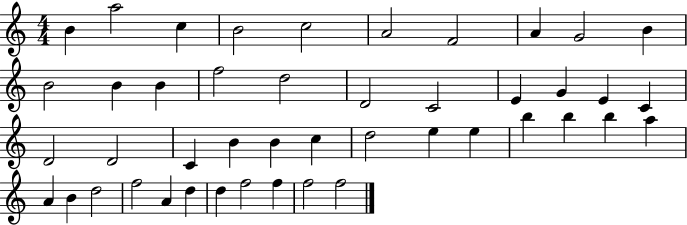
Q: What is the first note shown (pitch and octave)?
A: B4